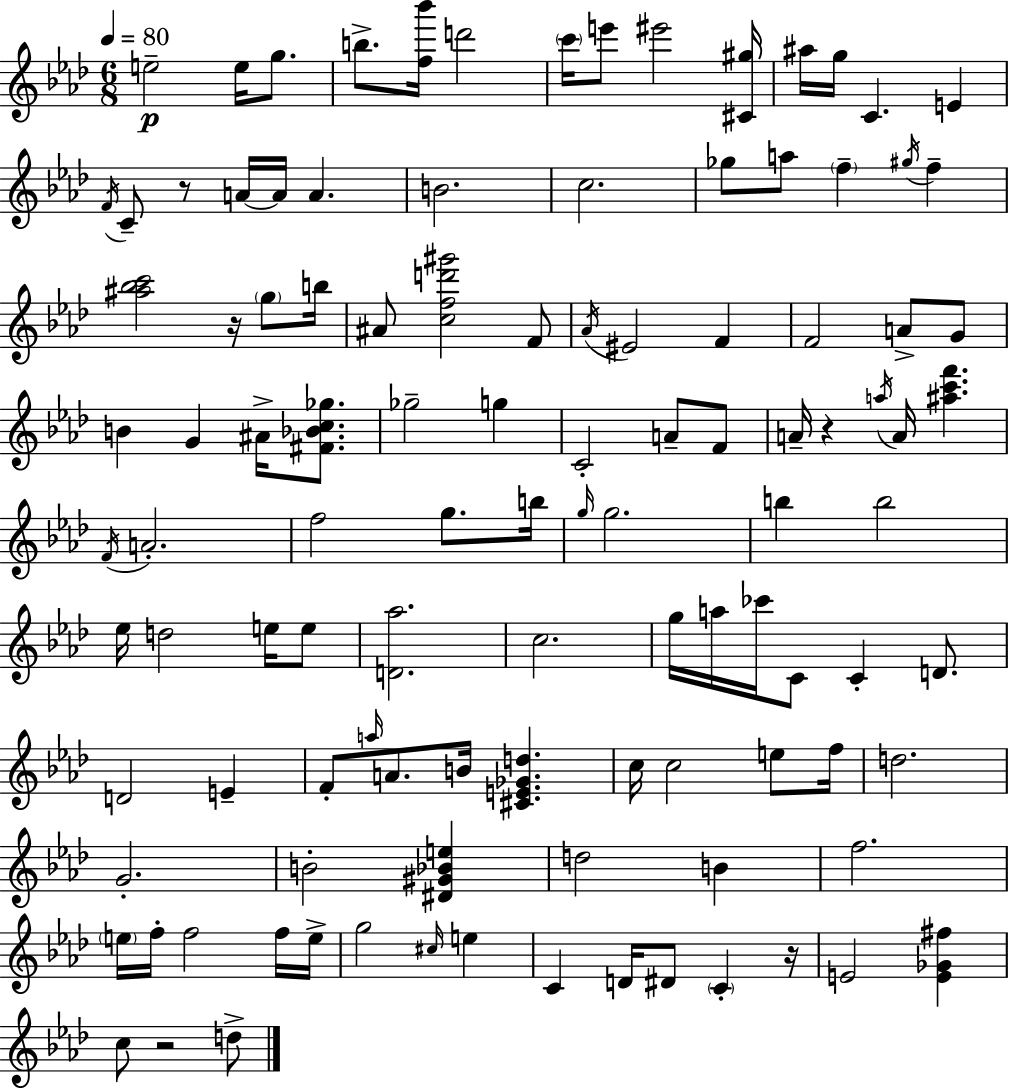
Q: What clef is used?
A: treble